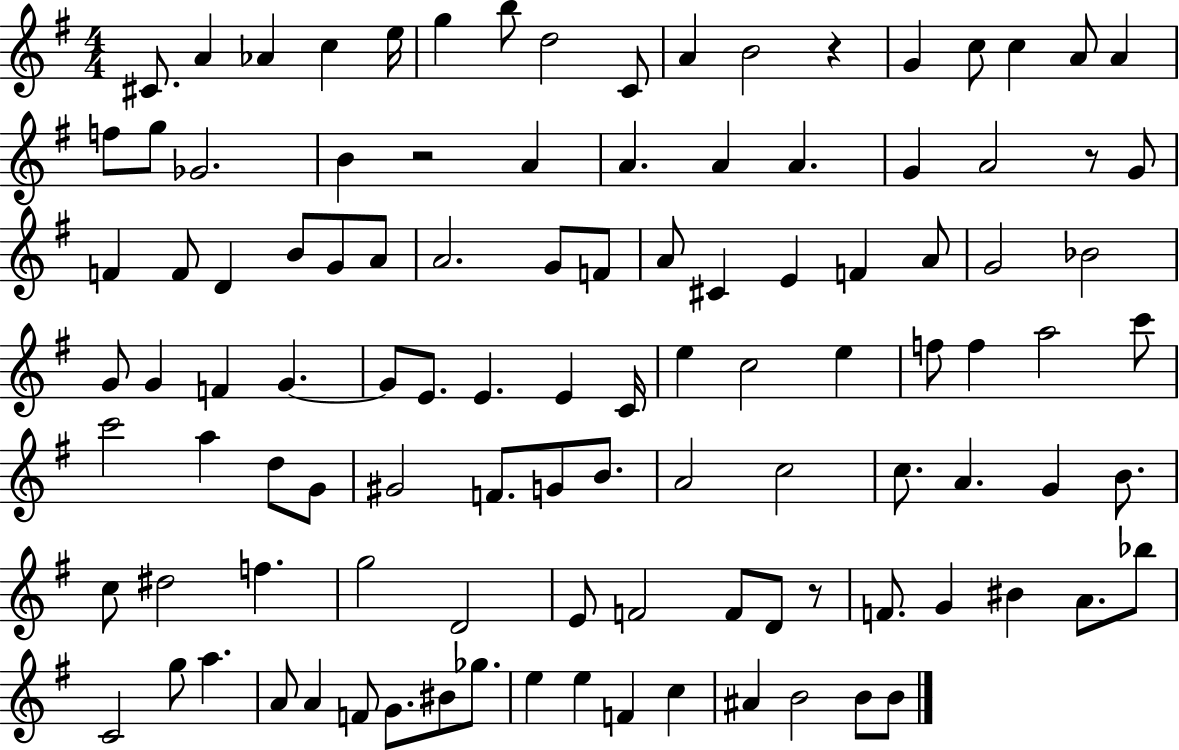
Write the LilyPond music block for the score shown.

{
  \clef treble
  \numericTimeSignature
  \time 4/4
  \key g \major
  cis'8. a'4 aes'4 c''4 e''16 | g''4 b''8 d''2 c'8 | a'4 b'2 r4 | g'4 c''8 c''4 a'8 a'4 | \break f''8 g''8 ges'2. | b'4 r2 a'4 | a'4. a'4 a'4. | g'4 a'2 r8 g'8 | \break f'4 f'8 d'4 b'8 g'8 a'8 | a'2. g'8 f'8 | a'8 cis'4 e'4 f'4 a'8 | g'2 bes'2 | \break g'8 g'4 f'4 g'4.~ | g'8 e'8. e'4. e'4 c'16 | e''4 c''2 e''4 | f''8 f''4 a''2 c'''8 | \break c'''2 a''4 d''8 g'8 | gis'2 f'8. g'8 b'8. | a'2 c''2 | c''8. a'4. g'4 b'8. | \break c''8 dis''2 f''4. | g''2 d'2 | e'8 f'2 f'8 d'8 r8 | f'8. g'4 bis'4 a'8. bes''8 | \break c'2 g''8 a''4. | a'8 a'4 f'8 g'8. bis'8 ges''8. | e''4 e''4 f'4 c''4 | ais'4 b'2 b'8 b'8 | \break \bar "|."
}